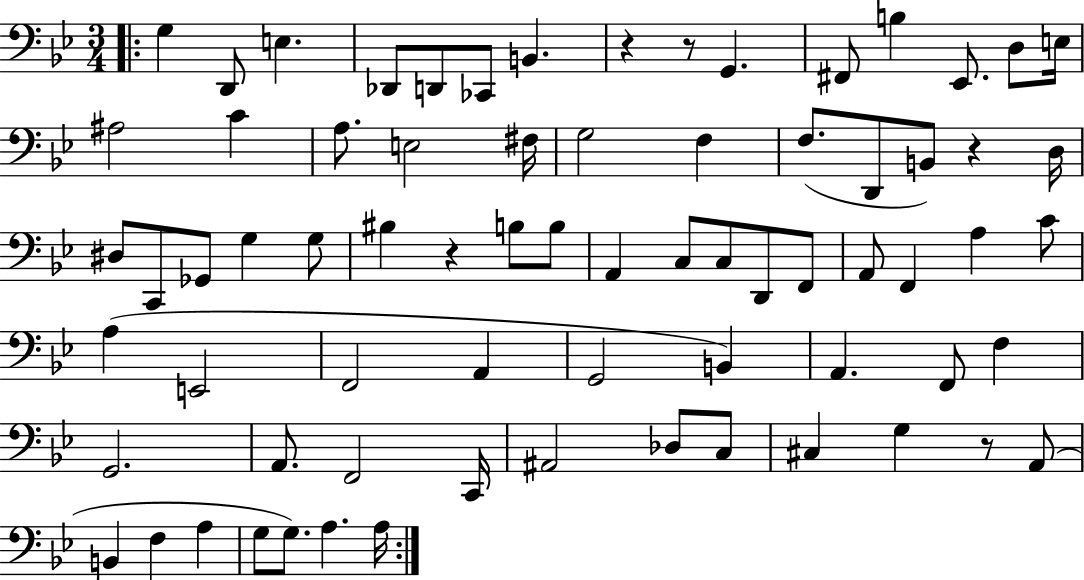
X:1
T:
M:3/4
L:1/8
K:Bb clef=bass
|: G,2 D,, =E,3 | _D,, =D,, _C,, =B,,3 | z2 z G,,3 | ^F,, =B,2 E,,3/2 D, =E,/2 |
^A,4 C2 | A,3/2 =E,4 ^F,/2 | G,4 F,2 | (F,3/2 D,, =B,,) z2 D,/2 |
^D, C,, _G,, =G,2 =G, | ^B,2 z2 =B, =B, | A,,2 C, C, D,, F,, | A,, F,,2 A,2 C |
(A,2 =E,,4 | F,,4 A,,2 | G,,4 =B,,2) | A,,3 F,, F,2 |
G,,6 | A,,3/2 F,,4 C,,/2 | ^A,,4 _D, C, | ^C,2 G,2 z (A,, |
=B,,2 F,2 A,2 | G, G,3/2) A,3 A,/2 :|